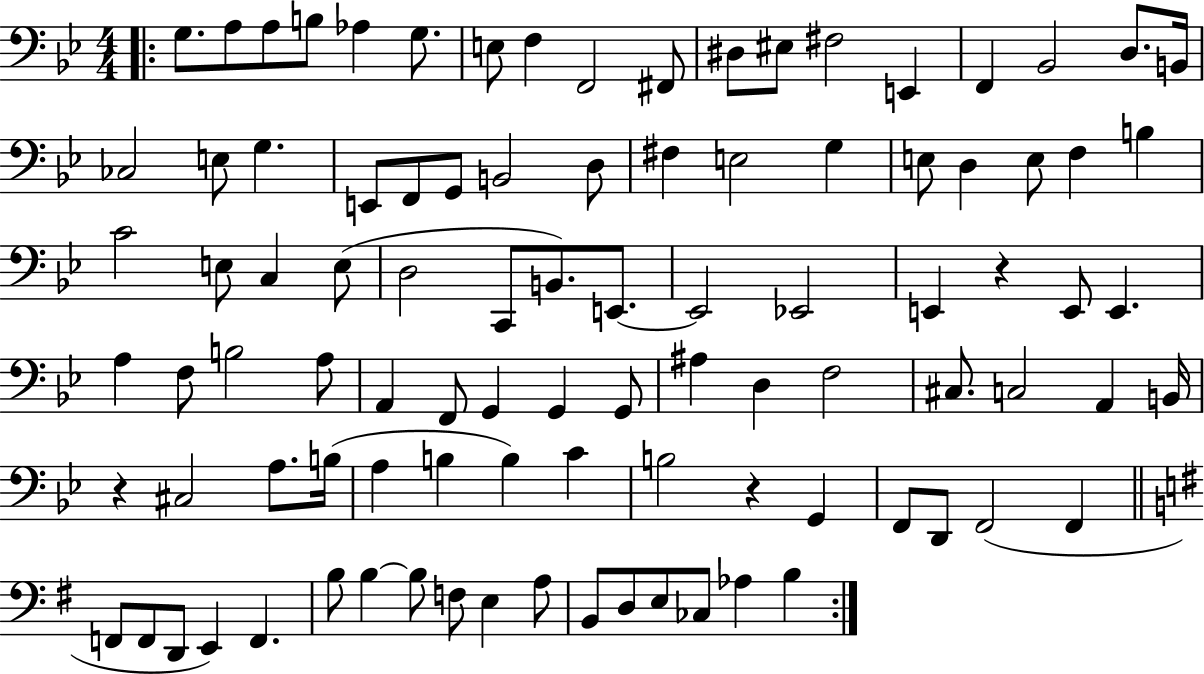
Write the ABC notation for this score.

X:1
T:
M:4/4
L:1/8
K:Bb clef=bass
|: G,3/2 A, A, =B, _A,2 G,3/2 | =E, F,2 F,,4 ^F,, | ^D, ^E, ^F,4 =E,,2 | F,,2 B,,4 D,3/2 =B,,/2 |
_C,4 =E, G,3 | =E,, F,, G,, =B,,4 D, | ^F,2 =E,4 G,2 | =E, D,2 =E, F,2 =B,2 |
C4 =E, C,2 (=E, | D,4 C,, =B,,3/2) =E,,3/2- | =E,,4 _E,,4 | =E,,2 z2 =E,, =E,,3 |
A,2 F, =B,4 A, | A,,2 F,, G,,2 G,,2 G,, | ^A,2 D,2 F,4 | ^C,3/2 =C,4 A,,2 =B,,/2 |
z2 ^C,4 A,3/2 (=B,/2 | A,2 =B,2 =B,2) C2 | =B,4 z2 G,,2 | F,, D,, (F,,4 F,,2 ||
K:Em clef=bass
=F,, =F,, D,, E,,2) =F,,3 | B, B,2- B, =F, E,2 A, | B,, D, E, _C, _A,2 B,2 :|